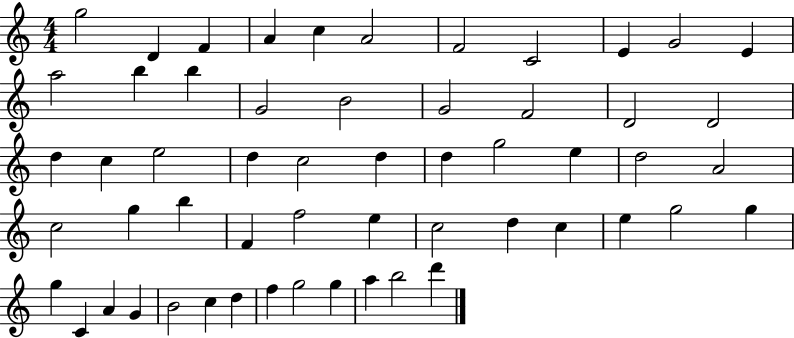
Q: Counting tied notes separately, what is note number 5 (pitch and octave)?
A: C5